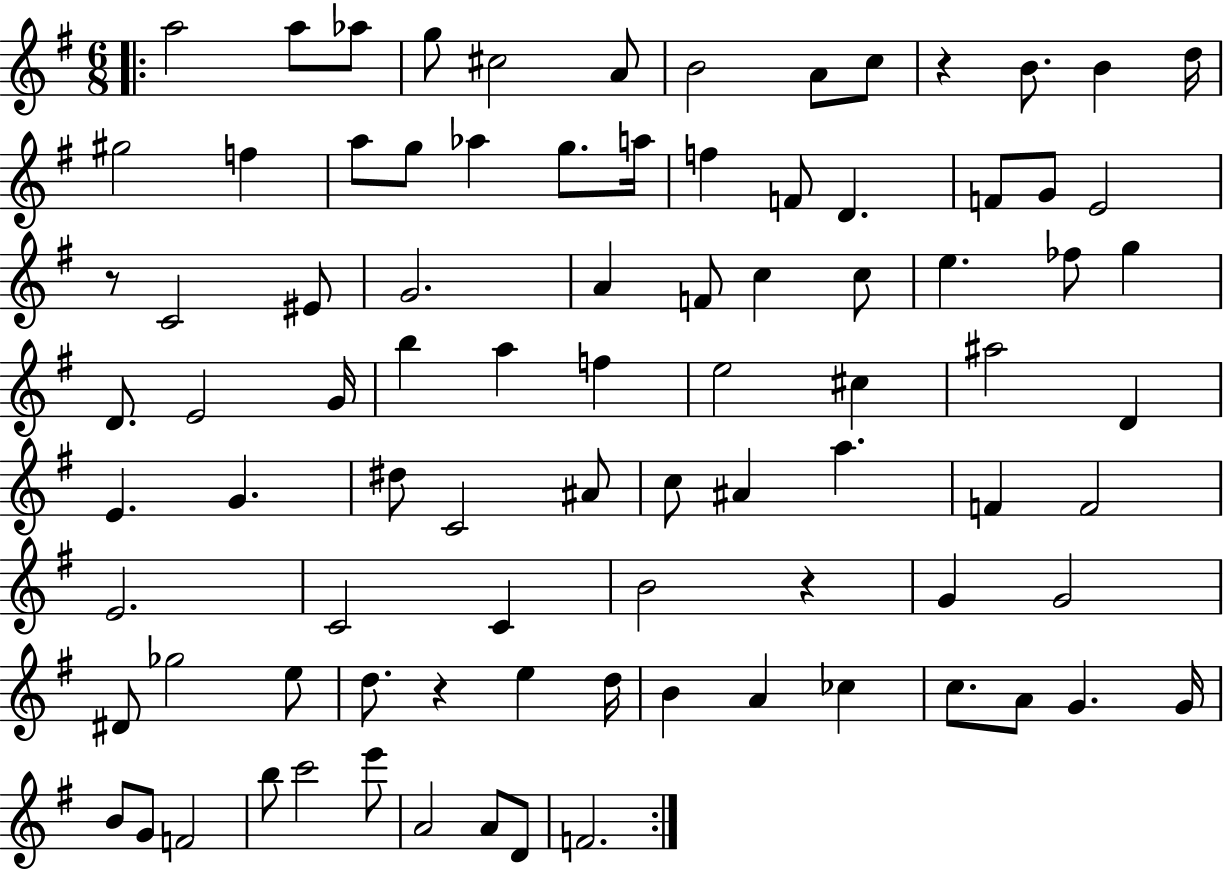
A5/h A5/e Ab5/e G5/e C#5/h A4/e B4/h A4/e C5/e R/q B4/e. B4/q D5/s G#5/h F5/q A5/e G5/e Ab5/q G5/e. A5/s F5/q F4/e D4/q. F4/e G4/e E4/h R/e C4/h E#4/e G4/h. A4/q F4/e C5/q C5/e E5/q. Fb5/e G5/q D4/e. E4/h G4/s B5/q A5/q F5/q E5/h C#5/q A#5/h D4/q E4/q. G4/q. D#5/e C4/h A#4/e C5/e A#4/q A5/q. F4/q F4/h E4/h. C4/h C4/q B4/h R/q G4/q G4/h D#4/e Gb5/h E5/e D5/e. R/q E5/q D5/s B4/q A4/q Cb5/q C5/e. A4/e G4/q. G4/s B4/e G4/e F4/h B5/e C6/h E6/e A4/h A4/e D4/e F4/h.